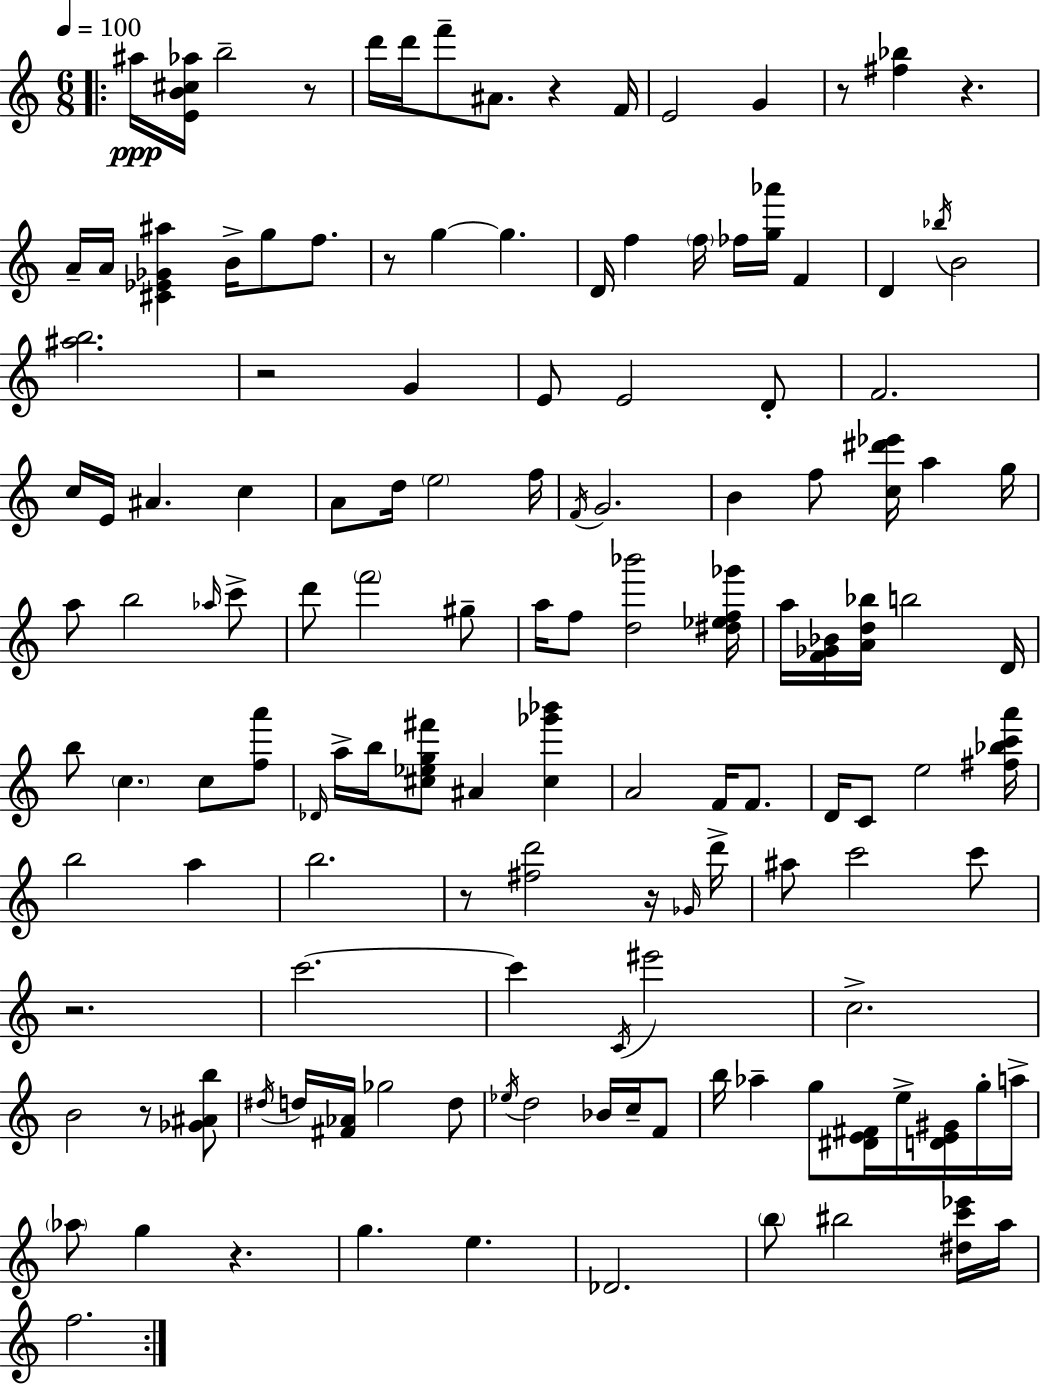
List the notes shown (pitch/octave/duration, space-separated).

A#5/s [E4,B4,C#5,Ab5]/s B5/h R/e D6/s D6/s F6/e A#4/e. R/q F4/s E4/h G4/q R/e [F#5,Bb5]/q R/q. A4/s A4/s [C#4,Eb4,Gb4,A#5]/q B4/s G5/e F5/e. R/e G5/q G5/q. D4/s F5/q F5/s Fb5/s [G5,Ab6]/s F4/q D4/q {Bb5/s} B4/h [A#5,B5]/h. R/h G4/q E4/e E4/h D4/e F4/h. C5/s E4/s A#4/q. C5/q A4/e D5/s E5/h F5/s {F4/s} G4/h. B4/q F5/e [C5,D#6,Eb6]/s A5/q G5/s A5/e B5/h {Ab5/s} C6/e D6/e F6/h G#5/e A5/s F5/e [D5,Bb6]/h [D#5,Eb5,F5,Gb6]/s A5/s [F4,Gb4,Bb4]/s [A4,D5,Bb5]/s B5/h D4/s B5/e C5/q. C5/e [F5,A6]/e {Db4/s} A5/s B5/s [C#5,Eb5,G5,F#6]/e A#4/q [C#5,Gb6,Bb6]/q A4/h F4/s F4/e. D4/s C4/e E5/h [F#5,Bb5,C6,A6]/s B5/h A5/q B5/h. R/e [F#5,D6]/h R/s {Gb4/s} D6/s A#5/e C6/h C6/e R/h. C6/h. C6/q {C4/s} E#6/h C5/h. B4/h R/e [Gb4,A#4,B5]/e {D#5/s} D5/s [F#4,Ab4]/s Gb5/h D5/e {Eb5/s} D5/h Bb4/s C5/s F4/e B5/s Ab5/q G5/e [D#4,E4,F#4]/s E5/s [D4,E4,G#4]/s G5/s A5/s Ab5/e G5/q R/q. G5/q. E5/q. Db4/h. B5/e B#5/h [D#5,C6,Eb6]/s A5/s F5/h.